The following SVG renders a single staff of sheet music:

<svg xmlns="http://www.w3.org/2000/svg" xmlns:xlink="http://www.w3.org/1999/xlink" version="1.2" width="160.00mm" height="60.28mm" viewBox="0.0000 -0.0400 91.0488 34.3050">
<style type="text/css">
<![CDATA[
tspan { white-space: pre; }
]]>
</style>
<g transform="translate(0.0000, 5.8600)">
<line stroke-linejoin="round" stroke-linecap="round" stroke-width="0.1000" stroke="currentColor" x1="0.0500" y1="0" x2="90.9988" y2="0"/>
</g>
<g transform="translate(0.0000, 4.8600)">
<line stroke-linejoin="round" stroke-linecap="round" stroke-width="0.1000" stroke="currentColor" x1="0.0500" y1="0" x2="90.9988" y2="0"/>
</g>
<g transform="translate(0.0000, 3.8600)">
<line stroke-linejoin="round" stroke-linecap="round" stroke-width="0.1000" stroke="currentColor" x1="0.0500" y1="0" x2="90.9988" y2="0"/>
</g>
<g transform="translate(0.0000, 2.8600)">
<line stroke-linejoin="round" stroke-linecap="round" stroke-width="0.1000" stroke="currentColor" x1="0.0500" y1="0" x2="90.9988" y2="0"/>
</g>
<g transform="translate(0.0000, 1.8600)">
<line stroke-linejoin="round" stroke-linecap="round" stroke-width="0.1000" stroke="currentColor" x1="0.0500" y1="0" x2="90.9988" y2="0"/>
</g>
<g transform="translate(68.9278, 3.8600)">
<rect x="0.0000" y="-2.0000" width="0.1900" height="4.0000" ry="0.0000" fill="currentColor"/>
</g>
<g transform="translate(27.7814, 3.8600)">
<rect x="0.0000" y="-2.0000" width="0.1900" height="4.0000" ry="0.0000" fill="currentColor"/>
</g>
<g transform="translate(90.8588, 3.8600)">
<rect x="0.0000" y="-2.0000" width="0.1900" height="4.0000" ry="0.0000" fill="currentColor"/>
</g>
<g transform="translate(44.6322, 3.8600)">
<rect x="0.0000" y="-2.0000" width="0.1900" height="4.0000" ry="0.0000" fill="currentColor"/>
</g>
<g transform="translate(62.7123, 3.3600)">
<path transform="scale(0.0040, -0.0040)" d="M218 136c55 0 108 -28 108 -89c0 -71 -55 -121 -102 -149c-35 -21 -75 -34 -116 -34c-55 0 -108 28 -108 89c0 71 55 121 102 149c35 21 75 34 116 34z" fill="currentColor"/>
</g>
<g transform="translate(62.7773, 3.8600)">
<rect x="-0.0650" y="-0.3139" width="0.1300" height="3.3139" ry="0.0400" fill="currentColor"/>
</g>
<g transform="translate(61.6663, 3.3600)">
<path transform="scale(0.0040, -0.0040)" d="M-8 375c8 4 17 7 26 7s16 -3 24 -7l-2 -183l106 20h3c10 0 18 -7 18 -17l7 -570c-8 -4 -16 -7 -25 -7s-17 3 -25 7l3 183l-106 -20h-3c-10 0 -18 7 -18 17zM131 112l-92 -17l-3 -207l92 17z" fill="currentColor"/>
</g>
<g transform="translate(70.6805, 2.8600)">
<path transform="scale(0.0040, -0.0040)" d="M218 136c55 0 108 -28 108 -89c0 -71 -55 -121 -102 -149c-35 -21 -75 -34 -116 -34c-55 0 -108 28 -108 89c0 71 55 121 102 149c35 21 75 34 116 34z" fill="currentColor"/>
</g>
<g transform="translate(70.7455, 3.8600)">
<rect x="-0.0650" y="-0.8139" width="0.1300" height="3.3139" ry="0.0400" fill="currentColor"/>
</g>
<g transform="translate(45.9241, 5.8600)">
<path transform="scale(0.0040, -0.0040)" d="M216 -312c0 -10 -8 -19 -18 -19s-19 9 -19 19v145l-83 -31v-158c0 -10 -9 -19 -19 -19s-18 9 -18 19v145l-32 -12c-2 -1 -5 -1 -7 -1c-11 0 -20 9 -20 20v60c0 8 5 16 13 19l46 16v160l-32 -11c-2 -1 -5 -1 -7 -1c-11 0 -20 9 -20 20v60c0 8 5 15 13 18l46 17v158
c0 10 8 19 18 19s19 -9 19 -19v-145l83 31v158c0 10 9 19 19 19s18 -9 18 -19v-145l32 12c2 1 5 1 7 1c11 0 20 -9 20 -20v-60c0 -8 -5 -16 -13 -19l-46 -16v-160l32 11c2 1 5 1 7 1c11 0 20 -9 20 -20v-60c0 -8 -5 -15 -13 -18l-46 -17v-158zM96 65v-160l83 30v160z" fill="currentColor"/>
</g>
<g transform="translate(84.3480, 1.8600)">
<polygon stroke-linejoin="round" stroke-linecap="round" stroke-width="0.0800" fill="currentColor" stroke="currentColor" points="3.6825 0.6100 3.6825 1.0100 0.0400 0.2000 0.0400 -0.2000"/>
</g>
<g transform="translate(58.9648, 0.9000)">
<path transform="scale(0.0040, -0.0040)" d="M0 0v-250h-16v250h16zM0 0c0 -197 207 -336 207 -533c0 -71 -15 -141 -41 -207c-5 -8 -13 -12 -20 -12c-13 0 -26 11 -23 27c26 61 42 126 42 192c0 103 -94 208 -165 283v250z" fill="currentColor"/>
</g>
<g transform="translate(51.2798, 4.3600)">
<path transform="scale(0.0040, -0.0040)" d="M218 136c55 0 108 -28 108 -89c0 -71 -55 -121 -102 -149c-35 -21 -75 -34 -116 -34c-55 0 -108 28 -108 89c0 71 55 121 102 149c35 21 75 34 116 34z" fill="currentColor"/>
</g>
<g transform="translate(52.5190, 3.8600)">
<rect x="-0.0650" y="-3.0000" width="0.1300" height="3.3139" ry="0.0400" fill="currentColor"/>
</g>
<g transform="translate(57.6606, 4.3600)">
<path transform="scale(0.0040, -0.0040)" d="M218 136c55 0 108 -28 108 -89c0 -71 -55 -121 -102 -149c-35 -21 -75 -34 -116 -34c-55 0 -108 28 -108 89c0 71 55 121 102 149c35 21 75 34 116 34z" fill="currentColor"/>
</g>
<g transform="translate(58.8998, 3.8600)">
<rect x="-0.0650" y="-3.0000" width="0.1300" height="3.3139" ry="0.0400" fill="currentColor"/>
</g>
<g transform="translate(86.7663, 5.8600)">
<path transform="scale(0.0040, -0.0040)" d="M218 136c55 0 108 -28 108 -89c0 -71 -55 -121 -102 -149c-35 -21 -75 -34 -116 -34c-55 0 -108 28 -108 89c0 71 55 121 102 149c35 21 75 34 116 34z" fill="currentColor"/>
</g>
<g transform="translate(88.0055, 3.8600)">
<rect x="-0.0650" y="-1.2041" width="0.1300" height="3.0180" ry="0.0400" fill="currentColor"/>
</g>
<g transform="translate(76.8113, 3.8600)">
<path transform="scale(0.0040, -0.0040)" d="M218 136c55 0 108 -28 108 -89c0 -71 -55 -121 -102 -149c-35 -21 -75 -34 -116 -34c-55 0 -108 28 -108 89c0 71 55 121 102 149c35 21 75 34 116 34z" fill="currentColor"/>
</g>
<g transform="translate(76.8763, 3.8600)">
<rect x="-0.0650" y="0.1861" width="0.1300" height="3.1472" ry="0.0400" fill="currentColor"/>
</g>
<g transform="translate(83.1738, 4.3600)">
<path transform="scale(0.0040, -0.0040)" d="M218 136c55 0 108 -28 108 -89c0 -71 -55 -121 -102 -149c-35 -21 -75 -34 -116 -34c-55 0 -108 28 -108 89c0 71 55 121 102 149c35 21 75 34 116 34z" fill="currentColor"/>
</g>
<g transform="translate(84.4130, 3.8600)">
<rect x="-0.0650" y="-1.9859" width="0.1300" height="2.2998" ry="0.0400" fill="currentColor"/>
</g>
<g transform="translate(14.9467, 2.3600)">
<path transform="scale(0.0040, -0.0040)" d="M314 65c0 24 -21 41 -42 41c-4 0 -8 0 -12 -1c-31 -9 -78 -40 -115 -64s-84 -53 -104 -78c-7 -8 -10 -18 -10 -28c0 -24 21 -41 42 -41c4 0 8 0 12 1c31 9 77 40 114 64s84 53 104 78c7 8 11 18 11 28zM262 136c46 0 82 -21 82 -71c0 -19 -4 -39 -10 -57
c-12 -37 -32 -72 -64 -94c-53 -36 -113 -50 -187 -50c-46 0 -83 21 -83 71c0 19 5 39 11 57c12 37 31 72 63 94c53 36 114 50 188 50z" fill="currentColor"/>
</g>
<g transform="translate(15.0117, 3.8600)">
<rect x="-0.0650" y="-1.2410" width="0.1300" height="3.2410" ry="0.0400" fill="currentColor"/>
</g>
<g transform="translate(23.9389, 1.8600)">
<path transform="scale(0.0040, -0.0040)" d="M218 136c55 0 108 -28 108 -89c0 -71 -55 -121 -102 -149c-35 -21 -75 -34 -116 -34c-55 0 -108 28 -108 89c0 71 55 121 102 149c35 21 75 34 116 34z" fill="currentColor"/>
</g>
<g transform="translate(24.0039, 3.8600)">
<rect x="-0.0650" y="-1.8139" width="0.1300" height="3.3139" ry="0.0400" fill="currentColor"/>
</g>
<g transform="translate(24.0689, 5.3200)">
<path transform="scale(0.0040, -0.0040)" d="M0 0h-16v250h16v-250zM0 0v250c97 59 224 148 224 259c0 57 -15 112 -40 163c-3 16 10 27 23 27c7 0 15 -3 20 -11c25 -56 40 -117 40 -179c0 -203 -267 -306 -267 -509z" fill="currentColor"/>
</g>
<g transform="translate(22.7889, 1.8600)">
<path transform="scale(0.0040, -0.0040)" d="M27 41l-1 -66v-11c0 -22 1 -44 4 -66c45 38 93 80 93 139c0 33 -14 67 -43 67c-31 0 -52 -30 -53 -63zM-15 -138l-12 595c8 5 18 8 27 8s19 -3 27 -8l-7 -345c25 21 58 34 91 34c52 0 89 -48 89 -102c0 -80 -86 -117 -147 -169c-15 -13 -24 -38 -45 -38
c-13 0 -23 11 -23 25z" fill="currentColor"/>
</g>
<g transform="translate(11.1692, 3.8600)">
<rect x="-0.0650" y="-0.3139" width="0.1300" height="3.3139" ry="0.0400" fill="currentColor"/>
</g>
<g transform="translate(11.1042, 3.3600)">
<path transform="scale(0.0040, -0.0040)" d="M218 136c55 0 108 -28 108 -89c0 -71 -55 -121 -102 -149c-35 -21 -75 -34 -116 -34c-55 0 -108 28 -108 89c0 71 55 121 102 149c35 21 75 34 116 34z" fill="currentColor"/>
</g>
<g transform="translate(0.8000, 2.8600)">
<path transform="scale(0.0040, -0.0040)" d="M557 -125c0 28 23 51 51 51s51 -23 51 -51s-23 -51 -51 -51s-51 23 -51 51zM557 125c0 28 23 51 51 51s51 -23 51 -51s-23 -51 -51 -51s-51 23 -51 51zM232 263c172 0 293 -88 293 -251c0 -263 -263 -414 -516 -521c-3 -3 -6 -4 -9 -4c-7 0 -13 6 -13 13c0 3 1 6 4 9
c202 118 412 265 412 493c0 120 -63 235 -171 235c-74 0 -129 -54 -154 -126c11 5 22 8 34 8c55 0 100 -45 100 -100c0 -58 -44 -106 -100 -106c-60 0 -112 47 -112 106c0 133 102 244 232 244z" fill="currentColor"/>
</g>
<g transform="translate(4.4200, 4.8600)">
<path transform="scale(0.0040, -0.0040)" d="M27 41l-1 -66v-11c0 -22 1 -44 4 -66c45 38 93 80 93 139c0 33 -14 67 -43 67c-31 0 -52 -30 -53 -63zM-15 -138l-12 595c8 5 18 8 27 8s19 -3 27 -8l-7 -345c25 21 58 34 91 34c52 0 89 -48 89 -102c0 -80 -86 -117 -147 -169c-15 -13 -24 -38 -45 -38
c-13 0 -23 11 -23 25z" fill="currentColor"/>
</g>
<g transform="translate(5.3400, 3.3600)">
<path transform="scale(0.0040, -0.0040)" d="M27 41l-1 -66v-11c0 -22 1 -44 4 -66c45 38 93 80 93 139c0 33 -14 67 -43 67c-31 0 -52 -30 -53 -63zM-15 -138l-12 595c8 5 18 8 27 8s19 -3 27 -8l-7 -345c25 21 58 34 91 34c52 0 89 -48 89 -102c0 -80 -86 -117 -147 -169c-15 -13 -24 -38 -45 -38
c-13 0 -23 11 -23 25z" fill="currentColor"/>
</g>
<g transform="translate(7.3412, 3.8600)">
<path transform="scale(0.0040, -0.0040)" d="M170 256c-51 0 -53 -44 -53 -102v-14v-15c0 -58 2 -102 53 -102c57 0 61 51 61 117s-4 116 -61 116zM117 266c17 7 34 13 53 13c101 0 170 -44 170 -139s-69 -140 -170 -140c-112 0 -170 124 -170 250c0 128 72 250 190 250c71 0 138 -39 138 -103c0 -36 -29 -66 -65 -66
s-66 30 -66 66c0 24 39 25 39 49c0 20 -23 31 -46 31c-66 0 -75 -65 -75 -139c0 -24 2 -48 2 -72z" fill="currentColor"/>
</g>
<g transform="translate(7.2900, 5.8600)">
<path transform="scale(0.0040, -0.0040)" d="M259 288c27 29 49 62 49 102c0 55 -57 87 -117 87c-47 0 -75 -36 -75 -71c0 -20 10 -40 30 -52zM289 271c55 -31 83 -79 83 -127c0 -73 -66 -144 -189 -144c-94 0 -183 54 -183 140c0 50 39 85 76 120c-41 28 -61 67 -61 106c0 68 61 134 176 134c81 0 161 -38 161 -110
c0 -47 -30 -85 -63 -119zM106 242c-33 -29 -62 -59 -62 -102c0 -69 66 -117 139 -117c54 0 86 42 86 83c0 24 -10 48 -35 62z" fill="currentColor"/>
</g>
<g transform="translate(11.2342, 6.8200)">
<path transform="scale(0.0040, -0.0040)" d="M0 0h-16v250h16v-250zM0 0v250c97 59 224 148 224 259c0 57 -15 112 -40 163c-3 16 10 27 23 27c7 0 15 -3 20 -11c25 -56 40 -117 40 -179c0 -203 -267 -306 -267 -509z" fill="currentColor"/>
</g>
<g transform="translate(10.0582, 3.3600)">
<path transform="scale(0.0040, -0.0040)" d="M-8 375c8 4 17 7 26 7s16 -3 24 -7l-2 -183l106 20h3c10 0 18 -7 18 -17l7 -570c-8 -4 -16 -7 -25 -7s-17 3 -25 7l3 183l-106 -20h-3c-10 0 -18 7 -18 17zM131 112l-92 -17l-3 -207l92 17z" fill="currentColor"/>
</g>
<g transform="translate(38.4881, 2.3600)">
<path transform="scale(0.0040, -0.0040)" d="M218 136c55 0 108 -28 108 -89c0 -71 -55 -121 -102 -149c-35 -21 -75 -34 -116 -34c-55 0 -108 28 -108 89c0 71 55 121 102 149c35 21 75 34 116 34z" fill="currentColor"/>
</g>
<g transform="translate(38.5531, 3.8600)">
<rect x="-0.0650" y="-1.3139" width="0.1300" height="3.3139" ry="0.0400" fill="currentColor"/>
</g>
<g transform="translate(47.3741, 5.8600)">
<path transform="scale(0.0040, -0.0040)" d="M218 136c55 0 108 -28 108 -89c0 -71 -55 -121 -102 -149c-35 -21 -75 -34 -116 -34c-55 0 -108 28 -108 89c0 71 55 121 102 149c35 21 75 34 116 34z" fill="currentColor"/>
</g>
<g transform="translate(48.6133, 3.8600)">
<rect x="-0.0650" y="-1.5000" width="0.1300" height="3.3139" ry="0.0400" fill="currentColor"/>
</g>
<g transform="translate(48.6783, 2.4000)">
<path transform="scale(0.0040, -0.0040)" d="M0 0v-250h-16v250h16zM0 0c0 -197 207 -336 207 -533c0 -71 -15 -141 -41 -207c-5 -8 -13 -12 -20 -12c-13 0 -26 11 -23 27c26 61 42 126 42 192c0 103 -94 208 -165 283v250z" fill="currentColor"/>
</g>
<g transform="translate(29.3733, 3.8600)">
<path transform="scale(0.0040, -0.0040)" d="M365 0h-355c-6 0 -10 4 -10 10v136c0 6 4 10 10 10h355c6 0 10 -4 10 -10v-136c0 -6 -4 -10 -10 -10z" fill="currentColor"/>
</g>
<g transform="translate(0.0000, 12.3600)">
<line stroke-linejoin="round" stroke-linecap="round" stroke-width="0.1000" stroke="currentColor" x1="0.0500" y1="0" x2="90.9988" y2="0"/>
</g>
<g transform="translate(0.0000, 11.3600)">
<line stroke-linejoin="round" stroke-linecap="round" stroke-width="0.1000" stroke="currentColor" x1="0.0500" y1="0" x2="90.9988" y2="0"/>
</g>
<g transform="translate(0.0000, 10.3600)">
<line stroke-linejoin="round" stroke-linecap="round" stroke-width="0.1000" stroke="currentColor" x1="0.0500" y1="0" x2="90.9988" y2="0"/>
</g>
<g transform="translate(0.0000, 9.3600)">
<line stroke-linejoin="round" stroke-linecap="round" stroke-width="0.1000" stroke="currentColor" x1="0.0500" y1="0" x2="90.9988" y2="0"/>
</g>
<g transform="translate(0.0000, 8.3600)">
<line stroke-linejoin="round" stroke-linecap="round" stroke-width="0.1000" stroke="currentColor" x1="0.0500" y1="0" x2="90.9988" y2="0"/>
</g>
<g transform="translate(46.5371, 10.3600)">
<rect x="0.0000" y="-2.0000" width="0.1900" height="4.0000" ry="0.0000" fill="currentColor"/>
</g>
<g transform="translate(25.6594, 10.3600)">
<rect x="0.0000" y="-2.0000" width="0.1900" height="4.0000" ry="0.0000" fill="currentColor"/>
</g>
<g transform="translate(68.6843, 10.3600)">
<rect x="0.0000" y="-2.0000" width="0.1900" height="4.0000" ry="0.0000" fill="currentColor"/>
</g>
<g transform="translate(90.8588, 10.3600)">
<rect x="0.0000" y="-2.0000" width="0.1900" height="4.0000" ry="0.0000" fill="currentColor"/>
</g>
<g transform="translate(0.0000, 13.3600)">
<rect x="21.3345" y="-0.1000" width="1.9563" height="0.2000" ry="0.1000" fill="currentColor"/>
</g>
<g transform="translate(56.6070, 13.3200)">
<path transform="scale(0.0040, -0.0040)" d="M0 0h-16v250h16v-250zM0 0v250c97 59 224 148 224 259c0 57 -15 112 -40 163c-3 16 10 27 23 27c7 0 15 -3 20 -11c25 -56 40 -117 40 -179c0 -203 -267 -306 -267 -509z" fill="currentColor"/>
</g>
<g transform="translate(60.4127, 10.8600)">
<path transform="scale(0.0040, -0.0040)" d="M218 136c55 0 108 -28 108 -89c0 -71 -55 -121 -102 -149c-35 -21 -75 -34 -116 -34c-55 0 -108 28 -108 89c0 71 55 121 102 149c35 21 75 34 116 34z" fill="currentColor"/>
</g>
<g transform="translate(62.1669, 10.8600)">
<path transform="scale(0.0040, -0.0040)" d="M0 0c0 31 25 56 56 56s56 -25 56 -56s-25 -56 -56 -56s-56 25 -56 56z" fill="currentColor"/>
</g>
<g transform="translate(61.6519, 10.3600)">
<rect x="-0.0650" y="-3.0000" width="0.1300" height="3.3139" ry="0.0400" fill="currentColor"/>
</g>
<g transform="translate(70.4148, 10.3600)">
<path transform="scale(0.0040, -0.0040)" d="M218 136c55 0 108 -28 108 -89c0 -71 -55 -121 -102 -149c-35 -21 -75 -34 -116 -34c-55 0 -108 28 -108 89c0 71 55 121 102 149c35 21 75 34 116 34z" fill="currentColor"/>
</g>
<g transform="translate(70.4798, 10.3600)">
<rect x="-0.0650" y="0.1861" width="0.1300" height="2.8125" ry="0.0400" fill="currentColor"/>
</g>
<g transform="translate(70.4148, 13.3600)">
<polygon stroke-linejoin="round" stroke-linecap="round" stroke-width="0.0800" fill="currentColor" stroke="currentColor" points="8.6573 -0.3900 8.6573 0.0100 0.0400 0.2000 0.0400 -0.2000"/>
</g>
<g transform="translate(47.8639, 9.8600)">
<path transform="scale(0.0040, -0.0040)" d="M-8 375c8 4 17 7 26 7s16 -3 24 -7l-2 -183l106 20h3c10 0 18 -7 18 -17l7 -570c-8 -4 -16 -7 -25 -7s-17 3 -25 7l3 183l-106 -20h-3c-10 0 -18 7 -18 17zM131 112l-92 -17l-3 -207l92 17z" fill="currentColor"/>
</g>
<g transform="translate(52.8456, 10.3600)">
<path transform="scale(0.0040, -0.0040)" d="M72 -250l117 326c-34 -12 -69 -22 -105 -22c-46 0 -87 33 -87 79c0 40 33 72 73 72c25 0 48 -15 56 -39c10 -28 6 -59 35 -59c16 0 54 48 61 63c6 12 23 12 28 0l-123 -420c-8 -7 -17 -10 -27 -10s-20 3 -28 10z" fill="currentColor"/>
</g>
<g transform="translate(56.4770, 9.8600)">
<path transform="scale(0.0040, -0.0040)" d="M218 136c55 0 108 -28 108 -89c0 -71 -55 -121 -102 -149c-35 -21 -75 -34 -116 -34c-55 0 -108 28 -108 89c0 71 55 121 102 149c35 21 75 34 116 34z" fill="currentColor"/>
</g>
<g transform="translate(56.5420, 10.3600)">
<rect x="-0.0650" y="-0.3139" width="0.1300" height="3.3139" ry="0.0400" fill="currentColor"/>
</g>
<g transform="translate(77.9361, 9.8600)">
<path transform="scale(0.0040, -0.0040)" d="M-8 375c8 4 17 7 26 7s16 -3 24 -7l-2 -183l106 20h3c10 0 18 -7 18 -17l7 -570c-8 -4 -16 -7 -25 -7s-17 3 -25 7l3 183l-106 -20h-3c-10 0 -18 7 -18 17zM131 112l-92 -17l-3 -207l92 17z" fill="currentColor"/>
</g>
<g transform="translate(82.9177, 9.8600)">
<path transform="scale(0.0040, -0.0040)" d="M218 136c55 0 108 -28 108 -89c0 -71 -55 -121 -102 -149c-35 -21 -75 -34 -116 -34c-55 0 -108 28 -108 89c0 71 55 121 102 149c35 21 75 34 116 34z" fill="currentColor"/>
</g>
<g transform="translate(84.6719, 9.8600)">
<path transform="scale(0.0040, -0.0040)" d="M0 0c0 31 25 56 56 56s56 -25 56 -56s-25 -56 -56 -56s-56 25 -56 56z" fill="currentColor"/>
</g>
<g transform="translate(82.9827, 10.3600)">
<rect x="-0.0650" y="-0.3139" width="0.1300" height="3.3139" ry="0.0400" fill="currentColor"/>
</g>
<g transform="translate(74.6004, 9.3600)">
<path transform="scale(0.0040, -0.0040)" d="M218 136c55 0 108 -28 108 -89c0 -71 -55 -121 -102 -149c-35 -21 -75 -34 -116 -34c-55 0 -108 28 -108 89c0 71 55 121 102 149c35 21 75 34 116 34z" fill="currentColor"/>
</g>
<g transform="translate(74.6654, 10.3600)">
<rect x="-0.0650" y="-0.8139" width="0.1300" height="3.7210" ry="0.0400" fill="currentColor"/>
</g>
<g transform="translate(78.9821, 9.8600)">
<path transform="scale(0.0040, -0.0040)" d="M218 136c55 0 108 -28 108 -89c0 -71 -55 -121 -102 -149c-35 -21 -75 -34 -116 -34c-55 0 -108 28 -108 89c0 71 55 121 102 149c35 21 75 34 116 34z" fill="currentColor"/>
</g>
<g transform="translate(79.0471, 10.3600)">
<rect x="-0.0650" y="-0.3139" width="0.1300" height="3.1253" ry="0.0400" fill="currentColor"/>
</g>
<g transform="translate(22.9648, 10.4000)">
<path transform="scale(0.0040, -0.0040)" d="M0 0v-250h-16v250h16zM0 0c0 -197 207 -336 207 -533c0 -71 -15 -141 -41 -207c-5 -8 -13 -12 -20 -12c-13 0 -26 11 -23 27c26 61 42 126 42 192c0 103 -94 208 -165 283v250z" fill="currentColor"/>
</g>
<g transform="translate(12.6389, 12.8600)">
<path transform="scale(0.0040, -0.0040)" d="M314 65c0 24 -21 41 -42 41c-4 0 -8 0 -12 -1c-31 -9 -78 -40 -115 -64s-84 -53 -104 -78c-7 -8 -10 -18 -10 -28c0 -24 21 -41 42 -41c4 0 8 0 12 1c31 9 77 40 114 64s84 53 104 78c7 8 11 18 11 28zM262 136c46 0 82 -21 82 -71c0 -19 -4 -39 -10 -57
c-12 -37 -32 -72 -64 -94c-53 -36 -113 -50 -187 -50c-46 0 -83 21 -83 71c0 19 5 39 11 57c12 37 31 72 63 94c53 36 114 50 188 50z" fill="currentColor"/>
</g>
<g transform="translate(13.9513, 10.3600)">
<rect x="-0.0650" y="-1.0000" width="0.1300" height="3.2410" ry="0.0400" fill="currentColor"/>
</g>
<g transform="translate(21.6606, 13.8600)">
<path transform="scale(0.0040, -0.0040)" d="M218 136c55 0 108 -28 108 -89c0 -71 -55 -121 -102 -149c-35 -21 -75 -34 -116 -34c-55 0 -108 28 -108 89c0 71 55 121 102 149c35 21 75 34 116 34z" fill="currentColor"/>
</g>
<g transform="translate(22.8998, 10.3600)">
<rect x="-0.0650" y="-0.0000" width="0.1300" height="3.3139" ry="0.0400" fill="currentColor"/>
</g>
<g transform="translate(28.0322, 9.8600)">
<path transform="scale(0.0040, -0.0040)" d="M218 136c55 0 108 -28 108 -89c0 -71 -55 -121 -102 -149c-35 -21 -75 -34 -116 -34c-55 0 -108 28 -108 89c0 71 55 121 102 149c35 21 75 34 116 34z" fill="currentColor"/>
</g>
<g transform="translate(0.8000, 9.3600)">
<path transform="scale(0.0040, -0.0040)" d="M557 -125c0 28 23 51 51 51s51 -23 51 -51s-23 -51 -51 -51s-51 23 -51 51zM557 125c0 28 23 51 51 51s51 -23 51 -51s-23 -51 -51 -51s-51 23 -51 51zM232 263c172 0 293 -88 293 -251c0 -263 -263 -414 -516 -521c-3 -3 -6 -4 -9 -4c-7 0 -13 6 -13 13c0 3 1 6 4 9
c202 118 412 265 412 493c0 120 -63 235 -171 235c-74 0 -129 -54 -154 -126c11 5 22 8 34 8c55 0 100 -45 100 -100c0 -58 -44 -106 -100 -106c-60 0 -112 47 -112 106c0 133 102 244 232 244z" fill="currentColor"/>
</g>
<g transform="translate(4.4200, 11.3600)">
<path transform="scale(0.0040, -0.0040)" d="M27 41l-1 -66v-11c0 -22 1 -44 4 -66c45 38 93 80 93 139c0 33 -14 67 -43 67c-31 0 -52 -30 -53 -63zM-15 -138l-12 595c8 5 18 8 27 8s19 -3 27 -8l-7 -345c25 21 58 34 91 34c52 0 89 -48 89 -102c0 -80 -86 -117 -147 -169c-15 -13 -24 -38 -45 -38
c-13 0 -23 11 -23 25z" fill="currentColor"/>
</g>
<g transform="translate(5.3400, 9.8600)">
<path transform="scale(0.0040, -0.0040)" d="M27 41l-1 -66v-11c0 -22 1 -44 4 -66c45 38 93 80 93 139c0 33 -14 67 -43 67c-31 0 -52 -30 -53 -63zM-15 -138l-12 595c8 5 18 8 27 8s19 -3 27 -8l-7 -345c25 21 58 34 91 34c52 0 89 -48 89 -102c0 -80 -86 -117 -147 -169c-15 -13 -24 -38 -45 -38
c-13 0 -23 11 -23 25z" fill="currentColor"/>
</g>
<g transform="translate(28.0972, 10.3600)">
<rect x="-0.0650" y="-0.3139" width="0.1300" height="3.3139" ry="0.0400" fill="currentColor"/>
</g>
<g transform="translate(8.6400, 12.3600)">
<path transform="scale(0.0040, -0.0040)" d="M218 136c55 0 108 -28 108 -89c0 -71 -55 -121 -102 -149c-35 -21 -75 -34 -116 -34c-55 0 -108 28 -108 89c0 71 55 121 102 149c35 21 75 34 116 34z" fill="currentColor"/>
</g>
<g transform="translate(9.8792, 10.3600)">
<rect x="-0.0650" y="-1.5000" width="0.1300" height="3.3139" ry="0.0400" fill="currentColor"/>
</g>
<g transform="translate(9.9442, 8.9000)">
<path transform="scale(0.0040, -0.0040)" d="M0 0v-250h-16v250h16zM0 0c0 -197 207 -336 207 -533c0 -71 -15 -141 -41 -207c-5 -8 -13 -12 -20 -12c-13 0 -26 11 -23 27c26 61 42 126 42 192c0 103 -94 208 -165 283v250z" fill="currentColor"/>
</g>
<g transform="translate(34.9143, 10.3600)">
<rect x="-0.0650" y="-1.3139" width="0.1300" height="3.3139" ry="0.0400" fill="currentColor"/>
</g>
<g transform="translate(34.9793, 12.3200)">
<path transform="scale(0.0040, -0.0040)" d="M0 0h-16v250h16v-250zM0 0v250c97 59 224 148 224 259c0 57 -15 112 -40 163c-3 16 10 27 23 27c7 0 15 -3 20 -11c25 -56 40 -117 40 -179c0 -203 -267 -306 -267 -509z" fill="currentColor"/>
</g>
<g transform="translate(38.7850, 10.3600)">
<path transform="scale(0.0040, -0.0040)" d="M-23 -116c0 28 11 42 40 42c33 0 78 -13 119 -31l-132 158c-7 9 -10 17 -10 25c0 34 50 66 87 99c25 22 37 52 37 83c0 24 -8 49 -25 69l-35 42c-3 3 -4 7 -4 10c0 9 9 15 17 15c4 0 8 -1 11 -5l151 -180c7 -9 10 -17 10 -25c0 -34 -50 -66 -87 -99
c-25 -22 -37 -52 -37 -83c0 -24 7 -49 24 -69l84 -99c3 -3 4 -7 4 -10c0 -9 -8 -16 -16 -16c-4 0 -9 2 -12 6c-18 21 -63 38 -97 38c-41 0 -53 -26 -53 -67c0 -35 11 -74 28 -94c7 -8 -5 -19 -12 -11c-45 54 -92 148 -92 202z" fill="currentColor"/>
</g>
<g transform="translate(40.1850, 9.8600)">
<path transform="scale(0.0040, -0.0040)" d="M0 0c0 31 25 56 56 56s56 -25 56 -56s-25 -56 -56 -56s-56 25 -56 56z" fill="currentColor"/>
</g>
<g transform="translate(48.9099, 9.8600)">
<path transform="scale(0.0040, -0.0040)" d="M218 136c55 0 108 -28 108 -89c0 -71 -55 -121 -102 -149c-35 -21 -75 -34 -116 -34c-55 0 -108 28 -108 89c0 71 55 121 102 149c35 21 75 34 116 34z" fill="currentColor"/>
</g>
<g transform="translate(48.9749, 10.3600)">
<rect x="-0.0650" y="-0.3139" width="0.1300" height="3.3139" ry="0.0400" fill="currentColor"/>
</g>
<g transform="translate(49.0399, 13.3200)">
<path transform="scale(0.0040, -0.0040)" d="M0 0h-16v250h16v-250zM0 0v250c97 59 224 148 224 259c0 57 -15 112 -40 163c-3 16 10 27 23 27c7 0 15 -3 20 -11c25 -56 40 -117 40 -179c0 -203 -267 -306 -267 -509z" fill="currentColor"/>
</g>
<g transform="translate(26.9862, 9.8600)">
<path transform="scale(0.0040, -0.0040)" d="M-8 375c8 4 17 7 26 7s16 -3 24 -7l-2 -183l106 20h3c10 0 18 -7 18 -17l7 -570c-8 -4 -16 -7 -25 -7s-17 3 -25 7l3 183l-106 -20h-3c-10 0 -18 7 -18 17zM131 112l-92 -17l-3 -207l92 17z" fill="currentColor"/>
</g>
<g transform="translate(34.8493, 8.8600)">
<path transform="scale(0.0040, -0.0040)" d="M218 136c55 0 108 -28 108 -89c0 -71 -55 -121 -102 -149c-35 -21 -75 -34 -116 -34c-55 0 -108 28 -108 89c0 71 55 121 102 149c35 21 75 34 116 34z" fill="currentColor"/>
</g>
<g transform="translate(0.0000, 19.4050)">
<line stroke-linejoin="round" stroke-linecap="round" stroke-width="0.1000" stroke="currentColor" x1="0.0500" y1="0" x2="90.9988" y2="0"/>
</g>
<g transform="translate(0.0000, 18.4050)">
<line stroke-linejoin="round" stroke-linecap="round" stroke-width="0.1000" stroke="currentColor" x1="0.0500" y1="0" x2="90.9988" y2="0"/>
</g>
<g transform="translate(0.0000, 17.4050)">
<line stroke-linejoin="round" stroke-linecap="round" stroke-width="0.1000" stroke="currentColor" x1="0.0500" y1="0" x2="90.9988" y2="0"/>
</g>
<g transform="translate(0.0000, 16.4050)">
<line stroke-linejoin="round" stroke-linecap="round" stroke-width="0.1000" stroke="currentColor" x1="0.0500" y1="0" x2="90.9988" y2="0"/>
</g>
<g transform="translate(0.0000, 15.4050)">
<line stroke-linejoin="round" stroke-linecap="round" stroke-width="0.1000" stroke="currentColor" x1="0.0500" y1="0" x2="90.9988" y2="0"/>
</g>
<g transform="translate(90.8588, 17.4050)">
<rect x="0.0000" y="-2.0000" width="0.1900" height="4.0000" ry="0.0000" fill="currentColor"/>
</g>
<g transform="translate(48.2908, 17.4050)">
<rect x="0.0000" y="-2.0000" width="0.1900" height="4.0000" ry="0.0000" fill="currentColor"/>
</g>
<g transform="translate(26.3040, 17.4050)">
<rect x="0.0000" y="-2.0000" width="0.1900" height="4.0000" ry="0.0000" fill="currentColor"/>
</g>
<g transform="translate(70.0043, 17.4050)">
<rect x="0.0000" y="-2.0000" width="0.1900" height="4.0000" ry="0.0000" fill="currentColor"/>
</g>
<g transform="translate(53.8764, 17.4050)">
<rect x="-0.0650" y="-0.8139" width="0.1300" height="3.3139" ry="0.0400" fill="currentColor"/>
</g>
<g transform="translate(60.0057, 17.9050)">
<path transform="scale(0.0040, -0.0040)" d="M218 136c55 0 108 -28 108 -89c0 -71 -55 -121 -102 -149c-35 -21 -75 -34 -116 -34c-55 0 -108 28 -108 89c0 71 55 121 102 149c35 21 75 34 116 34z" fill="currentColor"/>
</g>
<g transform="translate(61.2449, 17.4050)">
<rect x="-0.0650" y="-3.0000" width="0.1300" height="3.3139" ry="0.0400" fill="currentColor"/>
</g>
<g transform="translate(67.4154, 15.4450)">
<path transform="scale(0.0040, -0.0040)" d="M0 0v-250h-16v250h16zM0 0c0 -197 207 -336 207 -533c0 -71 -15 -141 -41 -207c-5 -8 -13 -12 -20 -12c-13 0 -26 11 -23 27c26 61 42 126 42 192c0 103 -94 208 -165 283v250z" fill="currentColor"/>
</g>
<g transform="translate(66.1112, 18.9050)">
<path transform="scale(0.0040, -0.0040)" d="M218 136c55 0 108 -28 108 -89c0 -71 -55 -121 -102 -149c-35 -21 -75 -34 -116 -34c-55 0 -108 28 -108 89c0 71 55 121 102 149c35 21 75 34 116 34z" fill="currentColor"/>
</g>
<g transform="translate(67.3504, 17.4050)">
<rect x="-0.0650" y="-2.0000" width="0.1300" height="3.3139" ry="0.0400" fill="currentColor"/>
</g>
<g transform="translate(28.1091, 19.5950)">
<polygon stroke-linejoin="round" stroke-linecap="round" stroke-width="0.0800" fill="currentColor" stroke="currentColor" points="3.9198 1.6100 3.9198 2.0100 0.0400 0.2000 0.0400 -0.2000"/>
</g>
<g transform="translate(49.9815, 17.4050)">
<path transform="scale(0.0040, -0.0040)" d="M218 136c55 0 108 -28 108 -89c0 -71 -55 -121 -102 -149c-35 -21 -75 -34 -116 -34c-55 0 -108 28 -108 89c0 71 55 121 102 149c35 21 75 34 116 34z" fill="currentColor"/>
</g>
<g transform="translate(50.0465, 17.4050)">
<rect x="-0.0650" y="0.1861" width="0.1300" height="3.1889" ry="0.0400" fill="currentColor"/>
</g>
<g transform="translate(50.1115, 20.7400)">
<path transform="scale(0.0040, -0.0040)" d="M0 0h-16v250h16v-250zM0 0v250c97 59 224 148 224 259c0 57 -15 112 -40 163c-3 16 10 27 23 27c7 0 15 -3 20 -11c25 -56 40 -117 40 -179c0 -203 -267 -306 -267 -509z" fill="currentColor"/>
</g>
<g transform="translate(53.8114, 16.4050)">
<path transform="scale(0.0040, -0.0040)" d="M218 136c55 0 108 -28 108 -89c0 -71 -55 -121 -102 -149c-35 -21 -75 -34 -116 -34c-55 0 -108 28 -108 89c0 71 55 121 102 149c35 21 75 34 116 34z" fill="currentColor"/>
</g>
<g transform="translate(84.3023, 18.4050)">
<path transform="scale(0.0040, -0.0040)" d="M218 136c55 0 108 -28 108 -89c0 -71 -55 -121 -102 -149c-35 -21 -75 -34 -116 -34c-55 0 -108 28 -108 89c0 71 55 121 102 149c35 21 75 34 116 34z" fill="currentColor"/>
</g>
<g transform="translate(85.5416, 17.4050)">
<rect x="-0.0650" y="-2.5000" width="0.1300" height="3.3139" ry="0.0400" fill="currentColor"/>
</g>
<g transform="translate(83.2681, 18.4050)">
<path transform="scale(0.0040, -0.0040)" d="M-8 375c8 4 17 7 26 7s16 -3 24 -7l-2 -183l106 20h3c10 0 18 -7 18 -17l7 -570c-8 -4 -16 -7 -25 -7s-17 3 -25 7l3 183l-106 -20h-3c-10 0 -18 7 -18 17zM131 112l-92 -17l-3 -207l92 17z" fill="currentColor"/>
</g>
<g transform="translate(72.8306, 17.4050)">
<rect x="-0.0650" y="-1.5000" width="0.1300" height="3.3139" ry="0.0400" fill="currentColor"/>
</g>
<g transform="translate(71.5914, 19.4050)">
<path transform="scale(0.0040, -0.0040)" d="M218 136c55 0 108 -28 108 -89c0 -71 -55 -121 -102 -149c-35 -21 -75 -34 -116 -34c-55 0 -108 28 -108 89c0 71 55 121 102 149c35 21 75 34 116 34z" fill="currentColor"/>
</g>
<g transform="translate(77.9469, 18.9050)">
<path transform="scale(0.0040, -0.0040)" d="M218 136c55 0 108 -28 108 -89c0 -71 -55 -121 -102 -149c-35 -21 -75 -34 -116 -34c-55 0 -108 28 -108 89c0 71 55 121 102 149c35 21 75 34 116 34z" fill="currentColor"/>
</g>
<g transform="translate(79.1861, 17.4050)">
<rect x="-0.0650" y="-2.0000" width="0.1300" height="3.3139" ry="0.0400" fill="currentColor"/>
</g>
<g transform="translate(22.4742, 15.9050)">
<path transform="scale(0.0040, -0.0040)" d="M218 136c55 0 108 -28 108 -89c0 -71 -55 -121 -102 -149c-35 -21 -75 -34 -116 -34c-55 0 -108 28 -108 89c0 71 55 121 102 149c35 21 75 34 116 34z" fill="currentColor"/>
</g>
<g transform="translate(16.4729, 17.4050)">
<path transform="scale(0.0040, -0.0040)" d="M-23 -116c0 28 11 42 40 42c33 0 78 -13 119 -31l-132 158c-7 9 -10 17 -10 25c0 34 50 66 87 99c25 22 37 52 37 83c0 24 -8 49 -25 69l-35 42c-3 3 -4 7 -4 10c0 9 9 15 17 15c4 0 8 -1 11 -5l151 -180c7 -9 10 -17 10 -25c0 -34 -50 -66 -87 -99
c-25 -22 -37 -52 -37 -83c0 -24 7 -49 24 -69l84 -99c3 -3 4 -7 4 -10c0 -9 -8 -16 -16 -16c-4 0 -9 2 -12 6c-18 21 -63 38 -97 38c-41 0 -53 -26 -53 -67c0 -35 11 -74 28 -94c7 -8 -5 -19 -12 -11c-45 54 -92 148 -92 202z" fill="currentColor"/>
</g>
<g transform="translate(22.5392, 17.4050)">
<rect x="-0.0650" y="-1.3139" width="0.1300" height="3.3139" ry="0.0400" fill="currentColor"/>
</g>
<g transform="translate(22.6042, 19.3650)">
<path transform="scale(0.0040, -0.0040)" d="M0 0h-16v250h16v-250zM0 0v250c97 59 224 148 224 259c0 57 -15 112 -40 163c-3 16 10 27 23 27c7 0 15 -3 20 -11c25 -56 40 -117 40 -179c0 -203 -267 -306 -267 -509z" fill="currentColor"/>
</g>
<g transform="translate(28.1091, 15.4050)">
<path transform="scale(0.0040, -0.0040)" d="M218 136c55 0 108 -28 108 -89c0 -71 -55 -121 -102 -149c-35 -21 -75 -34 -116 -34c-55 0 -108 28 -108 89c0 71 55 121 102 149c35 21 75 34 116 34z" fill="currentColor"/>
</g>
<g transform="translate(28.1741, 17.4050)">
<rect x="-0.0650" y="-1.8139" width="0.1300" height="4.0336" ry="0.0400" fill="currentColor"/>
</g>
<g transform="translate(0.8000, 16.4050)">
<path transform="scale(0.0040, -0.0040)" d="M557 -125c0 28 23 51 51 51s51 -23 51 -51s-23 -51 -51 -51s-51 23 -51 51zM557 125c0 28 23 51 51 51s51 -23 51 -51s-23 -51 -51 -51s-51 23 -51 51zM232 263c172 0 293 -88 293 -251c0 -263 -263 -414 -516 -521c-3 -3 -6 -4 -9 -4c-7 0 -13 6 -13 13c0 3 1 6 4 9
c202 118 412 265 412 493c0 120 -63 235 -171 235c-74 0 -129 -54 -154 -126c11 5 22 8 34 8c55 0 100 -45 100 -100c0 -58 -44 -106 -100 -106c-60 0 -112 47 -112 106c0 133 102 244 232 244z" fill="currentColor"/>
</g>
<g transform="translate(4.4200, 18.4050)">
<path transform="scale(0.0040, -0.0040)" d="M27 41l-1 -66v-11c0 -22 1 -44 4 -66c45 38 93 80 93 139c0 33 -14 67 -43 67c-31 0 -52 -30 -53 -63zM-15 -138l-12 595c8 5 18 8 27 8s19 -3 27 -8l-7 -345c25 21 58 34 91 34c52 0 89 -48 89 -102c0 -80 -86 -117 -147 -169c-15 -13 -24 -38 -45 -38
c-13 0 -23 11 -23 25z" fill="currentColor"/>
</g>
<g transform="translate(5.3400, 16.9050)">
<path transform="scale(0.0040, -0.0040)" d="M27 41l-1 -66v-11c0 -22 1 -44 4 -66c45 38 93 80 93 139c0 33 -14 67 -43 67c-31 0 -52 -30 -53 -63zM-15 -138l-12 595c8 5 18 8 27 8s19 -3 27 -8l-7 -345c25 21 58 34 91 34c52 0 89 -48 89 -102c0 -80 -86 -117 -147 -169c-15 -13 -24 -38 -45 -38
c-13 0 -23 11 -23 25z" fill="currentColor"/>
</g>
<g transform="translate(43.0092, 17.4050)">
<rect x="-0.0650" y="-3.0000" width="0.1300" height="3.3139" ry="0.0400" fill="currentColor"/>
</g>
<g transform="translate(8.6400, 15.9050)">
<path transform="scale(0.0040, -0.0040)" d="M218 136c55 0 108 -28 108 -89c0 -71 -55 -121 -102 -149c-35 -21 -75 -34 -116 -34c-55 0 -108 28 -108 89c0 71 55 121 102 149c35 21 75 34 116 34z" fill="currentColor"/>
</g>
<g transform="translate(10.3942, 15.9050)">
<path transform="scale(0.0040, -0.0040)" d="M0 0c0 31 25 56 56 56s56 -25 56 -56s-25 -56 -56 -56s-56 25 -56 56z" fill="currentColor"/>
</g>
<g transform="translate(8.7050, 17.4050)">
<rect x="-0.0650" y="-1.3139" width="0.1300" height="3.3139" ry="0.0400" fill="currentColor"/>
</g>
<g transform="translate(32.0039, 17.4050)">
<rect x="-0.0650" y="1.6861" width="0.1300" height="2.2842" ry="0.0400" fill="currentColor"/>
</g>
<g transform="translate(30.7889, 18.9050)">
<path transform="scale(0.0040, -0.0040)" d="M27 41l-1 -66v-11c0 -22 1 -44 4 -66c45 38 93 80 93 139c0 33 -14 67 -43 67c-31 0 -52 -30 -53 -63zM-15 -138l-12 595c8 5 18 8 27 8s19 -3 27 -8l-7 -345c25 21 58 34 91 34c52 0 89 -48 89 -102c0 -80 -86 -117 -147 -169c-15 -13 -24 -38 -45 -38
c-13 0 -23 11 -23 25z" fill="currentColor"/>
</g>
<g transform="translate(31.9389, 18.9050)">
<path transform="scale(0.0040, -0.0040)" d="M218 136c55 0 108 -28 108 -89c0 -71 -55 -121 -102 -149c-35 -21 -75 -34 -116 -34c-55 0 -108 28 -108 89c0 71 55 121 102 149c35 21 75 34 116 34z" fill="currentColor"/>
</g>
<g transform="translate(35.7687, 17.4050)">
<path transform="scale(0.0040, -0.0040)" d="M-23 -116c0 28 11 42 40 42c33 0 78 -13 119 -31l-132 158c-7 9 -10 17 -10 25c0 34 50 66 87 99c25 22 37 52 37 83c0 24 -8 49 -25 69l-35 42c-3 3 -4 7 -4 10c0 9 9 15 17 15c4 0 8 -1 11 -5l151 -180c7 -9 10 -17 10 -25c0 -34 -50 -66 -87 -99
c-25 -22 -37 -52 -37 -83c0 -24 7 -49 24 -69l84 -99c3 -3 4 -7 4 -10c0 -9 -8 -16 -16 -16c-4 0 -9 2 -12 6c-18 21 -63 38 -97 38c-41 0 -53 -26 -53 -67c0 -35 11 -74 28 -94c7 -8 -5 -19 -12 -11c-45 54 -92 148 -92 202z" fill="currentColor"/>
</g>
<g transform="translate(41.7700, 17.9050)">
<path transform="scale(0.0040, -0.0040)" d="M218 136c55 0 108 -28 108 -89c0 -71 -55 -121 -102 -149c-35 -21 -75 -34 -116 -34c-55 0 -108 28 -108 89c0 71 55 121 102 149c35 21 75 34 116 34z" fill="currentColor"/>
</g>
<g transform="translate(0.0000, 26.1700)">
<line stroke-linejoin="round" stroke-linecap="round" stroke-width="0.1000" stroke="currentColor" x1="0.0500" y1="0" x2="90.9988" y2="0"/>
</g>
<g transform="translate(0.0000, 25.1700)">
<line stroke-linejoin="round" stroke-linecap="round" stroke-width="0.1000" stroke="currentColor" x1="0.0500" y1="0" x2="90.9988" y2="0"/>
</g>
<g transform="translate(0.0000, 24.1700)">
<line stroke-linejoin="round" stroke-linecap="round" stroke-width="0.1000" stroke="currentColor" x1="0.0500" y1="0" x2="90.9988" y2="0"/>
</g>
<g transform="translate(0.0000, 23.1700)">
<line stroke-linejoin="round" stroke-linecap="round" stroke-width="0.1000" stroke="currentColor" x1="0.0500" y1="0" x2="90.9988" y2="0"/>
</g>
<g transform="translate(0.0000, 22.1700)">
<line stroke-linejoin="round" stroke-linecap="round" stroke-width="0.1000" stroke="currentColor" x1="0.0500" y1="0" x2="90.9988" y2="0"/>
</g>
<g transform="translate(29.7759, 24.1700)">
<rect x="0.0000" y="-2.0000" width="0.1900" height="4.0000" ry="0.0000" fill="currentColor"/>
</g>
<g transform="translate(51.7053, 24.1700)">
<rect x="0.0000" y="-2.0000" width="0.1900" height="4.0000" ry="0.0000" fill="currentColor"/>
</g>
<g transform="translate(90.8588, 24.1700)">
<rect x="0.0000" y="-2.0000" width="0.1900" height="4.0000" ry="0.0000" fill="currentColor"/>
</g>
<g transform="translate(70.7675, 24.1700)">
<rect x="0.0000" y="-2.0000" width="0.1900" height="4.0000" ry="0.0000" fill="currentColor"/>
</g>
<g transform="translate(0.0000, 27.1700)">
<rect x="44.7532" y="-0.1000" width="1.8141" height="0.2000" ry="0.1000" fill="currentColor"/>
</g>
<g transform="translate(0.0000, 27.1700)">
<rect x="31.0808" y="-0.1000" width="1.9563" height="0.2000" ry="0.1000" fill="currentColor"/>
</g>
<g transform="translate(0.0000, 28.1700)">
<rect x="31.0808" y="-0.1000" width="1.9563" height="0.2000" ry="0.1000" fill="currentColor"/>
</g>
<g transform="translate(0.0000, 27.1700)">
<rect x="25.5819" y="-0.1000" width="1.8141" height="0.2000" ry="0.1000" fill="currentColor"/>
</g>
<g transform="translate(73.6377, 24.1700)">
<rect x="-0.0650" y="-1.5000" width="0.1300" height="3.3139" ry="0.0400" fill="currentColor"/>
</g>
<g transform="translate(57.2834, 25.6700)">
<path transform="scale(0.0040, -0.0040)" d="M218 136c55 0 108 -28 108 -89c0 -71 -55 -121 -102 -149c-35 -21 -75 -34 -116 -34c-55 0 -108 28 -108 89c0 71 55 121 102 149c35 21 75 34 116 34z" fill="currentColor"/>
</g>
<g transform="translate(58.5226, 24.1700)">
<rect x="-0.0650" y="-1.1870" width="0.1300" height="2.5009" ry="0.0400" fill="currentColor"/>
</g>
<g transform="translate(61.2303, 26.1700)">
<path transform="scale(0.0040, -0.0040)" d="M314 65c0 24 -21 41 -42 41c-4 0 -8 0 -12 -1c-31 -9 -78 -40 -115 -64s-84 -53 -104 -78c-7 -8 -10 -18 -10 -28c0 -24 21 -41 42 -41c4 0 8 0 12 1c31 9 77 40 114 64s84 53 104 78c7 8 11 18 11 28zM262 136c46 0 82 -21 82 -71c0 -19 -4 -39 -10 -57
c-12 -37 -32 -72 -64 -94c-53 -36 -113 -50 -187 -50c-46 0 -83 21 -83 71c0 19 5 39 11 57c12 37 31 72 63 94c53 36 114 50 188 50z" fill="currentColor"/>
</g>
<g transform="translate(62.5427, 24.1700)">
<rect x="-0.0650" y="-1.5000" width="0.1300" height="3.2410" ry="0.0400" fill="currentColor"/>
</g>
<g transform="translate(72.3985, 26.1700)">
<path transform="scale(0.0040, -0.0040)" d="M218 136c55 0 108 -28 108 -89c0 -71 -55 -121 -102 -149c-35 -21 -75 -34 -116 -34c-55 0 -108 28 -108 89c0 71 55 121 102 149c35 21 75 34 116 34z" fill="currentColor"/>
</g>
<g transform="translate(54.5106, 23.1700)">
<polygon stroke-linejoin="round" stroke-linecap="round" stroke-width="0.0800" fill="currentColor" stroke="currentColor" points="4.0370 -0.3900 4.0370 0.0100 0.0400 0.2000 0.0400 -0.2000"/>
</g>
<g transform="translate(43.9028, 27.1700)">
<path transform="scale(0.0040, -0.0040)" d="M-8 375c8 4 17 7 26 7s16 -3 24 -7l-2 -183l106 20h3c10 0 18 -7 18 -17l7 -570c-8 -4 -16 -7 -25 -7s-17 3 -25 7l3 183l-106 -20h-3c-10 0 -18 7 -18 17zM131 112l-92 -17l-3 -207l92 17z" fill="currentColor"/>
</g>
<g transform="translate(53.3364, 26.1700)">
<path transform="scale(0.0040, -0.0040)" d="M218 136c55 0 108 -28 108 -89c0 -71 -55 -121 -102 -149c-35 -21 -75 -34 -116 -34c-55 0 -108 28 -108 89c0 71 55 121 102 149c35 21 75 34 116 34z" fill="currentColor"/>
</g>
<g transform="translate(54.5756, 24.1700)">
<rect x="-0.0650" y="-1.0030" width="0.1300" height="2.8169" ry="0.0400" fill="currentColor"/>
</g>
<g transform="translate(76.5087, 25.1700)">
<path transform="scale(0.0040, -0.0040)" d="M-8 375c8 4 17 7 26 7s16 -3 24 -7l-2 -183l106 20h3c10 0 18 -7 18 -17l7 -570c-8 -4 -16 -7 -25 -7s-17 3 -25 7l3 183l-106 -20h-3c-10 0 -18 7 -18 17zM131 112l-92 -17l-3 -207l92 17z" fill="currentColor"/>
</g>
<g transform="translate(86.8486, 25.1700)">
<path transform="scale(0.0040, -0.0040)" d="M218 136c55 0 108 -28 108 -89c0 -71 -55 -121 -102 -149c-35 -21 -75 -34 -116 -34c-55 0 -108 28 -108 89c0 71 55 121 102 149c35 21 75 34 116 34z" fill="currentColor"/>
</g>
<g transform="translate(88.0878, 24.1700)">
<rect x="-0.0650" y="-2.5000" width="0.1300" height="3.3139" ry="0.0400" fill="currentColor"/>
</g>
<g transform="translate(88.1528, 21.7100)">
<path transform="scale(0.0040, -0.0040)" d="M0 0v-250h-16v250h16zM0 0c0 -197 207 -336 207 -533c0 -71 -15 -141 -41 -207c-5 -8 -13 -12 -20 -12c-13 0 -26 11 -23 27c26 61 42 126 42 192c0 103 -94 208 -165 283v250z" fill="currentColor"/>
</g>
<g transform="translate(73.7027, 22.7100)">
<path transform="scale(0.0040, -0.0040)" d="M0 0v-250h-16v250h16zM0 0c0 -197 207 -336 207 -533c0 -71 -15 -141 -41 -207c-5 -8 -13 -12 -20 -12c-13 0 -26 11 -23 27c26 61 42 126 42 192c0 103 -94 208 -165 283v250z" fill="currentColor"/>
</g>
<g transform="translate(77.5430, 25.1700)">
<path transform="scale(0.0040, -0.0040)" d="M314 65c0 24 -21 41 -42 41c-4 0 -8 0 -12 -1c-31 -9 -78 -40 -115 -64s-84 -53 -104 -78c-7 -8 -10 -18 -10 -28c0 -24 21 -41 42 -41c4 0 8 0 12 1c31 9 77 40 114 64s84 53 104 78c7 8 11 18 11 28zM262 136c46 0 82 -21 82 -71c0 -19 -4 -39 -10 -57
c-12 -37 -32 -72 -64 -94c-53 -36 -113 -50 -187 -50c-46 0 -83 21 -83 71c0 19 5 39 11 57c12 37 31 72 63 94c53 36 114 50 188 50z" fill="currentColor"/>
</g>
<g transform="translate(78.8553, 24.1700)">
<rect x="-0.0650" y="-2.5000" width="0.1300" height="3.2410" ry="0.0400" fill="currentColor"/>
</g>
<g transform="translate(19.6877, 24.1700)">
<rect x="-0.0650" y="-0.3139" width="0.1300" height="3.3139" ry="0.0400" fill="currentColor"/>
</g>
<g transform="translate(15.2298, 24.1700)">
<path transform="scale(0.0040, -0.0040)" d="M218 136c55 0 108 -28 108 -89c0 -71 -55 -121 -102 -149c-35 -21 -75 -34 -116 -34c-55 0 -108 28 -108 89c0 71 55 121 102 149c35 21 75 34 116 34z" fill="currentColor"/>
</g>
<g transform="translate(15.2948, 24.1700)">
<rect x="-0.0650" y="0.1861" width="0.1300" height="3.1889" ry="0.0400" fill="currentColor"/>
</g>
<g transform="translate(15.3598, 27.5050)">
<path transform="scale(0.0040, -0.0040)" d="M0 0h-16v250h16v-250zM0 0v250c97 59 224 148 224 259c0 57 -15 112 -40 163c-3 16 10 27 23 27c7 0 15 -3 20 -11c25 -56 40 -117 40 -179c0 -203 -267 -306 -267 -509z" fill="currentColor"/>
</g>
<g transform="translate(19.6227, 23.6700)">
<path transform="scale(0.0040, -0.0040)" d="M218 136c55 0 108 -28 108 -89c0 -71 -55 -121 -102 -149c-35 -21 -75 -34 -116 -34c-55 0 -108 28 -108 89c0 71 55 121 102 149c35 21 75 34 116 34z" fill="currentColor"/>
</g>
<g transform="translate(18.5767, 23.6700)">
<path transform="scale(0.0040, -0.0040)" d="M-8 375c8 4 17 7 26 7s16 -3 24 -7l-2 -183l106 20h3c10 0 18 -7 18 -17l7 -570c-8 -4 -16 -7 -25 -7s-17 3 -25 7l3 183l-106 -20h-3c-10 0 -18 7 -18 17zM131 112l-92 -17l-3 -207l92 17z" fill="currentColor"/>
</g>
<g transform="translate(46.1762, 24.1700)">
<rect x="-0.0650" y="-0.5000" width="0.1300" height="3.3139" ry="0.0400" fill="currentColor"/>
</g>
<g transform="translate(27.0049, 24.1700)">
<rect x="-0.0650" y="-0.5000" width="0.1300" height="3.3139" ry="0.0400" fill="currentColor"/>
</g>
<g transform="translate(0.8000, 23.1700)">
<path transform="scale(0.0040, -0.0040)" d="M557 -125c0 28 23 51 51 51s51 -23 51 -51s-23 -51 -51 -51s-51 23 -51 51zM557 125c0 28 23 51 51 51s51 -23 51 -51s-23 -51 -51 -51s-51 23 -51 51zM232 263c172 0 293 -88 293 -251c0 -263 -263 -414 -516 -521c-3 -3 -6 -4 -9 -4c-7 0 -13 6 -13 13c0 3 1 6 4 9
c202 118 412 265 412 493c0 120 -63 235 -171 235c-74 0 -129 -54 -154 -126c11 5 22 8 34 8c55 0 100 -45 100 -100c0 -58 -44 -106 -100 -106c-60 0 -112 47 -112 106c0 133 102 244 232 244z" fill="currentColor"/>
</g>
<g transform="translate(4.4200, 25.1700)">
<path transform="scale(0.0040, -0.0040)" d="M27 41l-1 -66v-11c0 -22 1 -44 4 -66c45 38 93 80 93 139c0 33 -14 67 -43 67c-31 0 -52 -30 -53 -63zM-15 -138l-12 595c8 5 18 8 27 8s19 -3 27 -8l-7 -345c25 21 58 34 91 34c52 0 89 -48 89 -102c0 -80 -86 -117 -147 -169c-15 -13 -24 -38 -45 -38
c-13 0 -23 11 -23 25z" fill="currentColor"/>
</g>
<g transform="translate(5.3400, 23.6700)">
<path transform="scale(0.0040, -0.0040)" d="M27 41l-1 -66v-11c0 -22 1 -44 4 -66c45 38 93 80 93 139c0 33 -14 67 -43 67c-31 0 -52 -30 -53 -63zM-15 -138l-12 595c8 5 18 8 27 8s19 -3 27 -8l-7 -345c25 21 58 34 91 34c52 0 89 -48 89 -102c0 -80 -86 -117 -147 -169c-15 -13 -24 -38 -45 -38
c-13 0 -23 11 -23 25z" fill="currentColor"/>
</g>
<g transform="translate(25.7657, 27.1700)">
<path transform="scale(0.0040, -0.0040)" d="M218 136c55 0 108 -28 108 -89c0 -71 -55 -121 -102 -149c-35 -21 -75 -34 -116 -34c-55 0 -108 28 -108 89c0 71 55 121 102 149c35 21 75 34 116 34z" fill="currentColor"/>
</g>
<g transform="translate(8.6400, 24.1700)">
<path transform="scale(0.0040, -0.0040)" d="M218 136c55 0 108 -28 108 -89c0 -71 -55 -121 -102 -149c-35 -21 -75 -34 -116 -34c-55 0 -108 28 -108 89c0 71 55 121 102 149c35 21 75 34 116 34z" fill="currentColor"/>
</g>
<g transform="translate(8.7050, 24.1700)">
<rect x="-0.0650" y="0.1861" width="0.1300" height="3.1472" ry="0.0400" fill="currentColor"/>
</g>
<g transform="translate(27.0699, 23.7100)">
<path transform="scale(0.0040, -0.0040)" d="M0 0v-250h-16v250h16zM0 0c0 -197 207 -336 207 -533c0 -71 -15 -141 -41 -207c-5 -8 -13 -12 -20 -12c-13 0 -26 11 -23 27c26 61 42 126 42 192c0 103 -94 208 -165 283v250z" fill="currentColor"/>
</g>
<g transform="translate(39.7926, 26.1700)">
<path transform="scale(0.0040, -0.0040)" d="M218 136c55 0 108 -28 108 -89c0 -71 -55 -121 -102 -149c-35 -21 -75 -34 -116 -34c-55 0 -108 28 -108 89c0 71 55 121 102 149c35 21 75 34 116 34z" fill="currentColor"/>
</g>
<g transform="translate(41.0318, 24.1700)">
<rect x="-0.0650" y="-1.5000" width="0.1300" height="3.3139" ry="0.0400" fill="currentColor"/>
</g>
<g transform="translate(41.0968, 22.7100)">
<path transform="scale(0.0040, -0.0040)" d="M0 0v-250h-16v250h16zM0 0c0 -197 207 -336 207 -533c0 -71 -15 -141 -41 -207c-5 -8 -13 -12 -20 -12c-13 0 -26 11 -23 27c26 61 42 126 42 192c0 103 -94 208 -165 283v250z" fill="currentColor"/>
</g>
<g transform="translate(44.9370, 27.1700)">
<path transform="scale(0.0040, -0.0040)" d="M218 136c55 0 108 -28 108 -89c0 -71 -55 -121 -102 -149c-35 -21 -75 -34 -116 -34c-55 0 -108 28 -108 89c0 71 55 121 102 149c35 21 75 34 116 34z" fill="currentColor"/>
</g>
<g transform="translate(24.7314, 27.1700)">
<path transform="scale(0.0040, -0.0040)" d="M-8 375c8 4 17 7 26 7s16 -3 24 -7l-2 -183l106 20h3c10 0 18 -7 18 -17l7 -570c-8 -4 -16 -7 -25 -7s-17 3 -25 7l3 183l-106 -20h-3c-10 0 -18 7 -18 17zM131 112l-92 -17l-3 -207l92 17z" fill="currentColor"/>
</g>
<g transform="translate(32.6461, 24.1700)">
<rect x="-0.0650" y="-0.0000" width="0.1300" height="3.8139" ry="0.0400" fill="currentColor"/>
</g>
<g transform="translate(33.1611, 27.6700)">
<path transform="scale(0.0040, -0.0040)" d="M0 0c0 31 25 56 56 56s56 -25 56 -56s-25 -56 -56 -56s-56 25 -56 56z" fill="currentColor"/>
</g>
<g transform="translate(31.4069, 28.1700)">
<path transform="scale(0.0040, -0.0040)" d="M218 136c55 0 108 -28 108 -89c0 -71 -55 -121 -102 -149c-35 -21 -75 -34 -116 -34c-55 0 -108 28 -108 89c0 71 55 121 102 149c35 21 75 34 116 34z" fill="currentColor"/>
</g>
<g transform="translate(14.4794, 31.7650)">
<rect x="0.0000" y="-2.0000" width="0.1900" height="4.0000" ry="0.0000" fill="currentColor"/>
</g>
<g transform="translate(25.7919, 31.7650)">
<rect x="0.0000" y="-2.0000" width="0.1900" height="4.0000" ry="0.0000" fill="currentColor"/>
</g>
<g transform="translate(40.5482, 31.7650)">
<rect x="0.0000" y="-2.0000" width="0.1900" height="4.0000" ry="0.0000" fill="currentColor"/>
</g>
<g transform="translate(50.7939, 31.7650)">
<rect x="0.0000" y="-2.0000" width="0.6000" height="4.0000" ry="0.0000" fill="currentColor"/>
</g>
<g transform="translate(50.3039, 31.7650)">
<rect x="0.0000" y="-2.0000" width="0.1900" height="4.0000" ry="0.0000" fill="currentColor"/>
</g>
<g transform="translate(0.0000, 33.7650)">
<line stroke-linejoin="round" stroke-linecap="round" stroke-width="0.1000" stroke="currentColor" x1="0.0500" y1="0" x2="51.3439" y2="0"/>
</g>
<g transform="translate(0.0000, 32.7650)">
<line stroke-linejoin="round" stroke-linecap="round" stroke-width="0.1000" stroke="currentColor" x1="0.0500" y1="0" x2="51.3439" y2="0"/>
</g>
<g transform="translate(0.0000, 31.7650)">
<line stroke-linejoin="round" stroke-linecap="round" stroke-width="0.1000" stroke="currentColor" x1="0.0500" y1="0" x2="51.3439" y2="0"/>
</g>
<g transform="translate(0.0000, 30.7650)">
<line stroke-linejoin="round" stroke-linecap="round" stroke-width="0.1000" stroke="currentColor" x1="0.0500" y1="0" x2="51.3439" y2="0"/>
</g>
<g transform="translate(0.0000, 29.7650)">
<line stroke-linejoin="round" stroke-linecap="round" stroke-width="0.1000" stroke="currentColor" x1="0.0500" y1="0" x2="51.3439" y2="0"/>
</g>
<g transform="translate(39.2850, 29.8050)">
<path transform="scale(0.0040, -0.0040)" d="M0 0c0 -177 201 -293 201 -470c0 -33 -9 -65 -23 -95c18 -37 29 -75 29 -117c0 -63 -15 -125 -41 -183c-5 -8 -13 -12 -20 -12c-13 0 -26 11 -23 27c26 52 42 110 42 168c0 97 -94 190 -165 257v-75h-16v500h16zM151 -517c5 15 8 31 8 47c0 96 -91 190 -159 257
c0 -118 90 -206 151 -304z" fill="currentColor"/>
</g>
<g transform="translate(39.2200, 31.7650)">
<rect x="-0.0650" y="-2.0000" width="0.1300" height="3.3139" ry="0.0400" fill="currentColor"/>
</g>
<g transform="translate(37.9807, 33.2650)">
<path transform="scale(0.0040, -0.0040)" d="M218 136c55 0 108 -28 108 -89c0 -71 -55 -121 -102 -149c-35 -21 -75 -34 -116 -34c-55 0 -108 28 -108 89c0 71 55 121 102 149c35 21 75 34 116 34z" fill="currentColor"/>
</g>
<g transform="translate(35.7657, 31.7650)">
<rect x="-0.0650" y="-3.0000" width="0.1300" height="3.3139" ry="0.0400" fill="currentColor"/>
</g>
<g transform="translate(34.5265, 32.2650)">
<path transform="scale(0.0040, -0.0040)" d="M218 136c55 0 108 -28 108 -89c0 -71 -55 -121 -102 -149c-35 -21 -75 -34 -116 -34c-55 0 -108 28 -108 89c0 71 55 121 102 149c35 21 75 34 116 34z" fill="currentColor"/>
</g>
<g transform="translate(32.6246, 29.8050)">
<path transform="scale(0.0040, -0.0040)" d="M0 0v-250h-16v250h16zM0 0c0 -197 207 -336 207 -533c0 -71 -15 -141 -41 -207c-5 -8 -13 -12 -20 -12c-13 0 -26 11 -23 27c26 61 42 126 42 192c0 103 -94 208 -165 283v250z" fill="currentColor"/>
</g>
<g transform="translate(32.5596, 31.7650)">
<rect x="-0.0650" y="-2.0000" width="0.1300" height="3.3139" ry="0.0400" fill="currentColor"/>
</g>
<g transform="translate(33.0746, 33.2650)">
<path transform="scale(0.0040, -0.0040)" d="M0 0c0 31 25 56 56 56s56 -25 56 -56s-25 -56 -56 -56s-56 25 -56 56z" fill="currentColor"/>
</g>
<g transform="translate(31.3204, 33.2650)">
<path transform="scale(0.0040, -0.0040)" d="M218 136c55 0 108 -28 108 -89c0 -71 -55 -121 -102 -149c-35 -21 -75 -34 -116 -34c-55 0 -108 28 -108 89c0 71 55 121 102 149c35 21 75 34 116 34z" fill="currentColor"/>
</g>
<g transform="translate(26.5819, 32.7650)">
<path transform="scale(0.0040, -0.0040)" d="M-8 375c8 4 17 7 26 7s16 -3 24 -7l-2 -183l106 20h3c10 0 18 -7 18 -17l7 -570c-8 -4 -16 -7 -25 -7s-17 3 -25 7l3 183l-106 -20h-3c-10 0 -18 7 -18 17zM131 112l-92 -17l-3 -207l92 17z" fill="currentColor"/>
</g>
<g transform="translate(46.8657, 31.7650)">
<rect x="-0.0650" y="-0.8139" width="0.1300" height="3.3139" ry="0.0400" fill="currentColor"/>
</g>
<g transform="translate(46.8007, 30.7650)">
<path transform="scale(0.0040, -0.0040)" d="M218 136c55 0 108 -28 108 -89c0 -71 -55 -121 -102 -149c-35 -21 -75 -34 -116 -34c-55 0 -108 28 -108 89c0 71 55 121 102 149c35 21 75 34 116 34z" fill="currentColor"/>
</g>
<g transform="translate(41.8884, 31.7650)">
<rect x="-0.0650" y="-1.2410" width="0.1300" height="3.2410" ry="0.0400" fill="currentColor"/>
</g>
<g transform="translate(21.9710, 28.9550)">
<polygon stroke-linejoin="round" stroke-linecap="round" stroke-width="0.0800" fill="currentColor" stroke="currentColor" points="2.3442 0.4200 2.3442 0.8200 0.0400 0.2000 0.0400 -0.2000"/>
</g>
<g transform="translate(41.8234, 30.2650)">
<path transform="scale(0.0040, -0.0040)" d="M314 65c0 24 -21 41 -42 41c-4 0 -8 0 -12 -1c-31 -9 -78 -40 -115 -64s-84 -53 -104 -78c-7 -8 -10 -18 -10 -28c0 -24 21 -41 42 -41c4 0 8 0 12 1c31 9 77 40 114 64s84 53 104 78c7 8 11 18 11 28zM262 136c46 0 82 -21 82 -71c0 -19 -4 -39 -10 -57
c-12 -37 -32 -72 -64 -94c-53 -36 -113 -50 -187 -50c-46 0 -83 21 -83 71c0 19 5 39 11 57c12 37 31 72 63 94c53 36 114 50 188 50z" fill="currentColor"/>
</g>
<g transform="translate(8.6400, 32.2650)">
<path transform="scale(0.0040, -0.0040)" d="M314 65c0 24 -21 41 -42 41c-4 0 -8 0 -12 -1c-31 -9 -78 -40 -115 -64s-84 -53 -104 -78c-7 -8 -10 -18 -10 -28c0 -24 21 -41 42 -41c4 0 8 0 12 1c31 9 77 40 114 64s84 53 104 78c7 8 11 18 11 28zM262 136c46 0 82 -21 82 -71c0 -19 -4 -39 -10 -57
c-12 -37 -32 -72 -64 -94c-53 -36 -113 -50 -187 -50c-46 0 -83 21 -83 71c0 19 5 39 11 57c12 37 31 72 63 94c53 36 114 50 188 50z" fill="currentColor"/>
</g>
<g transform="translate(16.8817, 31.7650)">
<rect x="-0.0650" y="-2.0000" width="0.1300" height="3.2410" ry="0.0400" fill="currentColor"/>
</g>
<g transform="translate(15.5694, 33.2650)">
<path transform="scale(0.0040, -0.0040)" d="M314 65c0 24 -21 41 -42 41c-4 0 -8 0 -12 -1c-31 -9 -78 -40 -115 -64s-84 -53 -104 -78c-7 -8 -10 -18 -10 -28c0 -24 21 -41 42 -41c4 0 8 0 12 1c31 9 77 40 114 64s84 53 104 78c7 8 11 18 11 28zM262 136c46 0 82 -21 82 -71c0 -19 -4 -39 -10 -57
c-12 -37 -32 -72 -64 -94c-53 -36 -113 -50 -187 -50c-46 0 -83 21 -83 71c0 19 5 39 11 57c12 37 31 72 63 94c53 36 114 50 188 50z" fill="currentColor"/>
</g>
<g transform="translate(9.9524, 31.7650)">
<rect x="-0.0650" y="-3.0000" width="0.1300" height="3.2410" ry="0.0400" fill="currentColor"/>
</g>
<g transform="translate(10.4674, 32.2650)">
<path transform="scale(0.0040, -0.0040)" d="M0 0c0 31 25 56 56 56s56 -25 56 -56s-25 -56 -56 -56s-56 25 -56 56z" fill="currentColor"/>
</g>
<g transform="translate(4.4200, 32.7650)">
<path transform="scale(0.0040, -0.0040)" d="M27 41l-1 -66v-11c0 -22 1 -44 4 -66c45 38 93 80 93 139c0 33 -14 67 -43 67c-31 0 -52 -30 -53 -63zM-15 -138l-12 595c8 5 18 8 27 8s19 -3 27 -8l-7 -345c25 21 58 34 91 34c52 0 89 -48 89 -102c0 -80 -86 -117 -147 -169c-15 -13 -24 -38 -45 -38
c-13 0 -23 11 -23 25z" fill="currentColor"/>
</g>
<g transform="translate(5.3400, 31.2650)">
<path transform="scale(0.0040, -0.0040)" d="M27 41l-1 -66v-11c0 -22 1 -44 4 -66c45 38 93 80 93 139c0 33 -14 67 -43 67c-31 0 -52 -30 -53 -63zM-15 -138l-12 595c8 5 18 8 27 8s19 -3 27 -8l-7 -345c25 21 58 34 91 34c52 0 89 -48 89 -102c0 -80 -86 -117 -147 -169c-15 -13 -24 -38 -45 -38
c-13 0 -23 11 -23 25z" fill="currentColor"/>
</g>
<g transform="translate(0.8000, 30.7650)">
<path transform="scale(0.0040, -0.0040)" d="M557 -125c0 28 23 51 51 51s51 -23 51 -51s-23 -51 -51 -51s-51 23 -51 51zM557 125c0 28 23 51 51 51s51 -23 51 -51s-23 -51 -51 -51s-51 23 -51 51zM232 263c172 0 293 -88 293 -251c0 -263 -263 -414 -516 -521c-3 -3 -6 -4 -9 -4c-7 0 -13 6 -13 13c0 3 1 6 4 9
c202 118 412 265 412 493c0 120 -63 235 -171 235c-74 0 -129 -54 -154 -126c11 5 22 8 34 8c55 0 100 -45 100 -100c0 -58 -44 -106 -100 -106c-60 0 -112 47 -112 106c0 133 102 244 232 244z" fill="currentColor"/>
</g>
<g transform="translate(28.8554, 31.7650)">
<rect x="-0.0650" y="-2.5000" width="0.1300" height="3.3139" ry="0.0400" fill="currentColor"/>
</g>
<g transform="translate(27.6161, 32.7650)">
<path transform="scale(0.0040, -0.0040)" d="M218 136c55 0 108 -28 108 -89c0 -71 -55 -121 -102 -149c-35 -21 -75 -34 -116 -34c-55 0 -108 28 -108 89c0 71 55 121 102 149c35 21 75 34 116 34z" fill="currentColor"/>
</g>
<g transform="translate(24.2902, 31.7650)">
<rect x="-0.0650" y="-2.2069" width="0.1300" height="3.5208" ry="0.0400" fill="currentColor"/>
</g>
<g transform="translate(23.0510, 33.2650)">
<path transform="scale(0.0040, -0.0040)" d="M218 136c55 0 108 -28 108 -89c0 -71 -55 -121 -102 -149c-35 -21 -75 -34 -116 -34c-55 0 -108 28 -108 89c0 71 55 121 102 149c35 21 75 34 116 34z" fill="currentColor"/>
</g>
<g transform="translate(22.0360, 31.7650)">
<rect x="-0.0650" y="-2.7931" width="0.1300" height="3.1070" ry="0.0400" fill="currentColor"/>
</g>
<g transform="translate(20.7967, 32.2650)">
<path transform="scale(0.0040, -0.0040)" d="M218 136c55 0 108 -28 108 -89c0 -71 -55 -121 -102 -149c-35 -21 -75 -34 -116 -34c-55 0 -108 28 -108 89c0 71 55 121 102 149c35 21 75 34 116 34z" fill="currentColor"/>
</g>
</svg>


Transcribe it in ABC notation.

X:1
T:
M:6/8
L:1/8
K:Bb clef=bass
=E, G,4 _A, | z4 G,2 | ^G,, C,2 C, =E,2 | F,2 D,2 C, G,, |
G,, F,,4 D,, | =E,2 G, z3 | =E, z =E, C,3 | D, F, =E, =E,3 |
G,3 z2 G, | A, _A,, z2 C,2 | D, F,2 C,2 A,, | G,,2 A,,2 =B,,2 |
D,2 D, =E,2 =E,, | C,,3 G,, =E,,2 | G,, A,, G,,4 | G,, =B,,4 =B,, |
C,6 | A,,4 C, A,, | =B,,2 A,,3/2 C,2 A,,/2 | G,4 F,2 |]